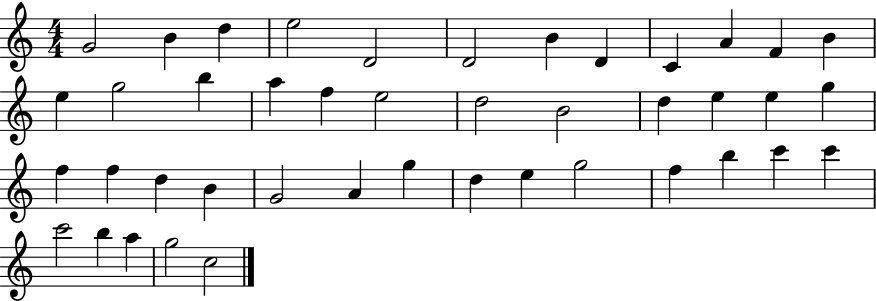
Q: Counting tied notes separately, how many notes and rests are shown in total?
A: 43